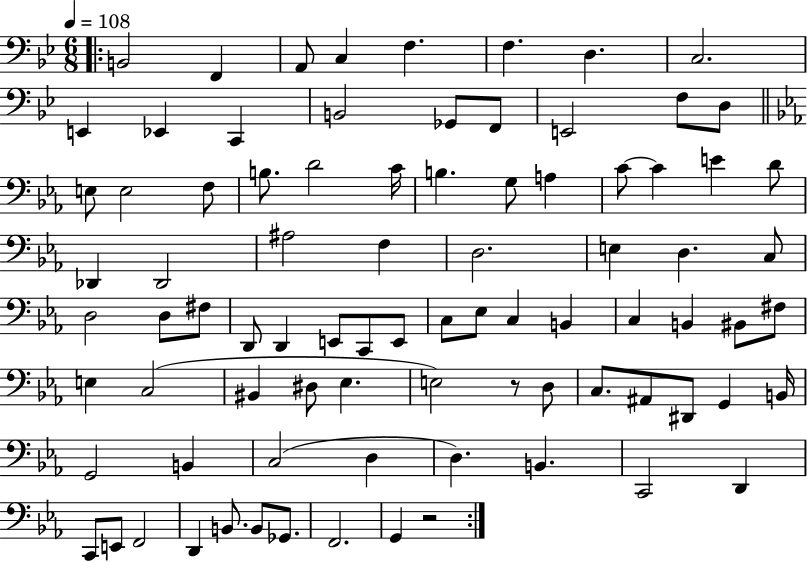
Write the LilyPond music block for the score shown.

{
  \clef bass
  \numericTimeSignature
  \time 6/8
  \key bes \major
  \tempo 4 = 108
  \repeat volta 2 { \bar ".|:" b,2 f,4 | a,8 c4 f4. | f4. d4. | c2. | \break e,4 ees,4 c,4 | b,2 ges,8 f,8 | e,2 f8 d8 | \bar "||" \break \key c \minor e8 e2 f8 | b8. d'2 c'16 | b4. g8 a4 | c'8~ c'4 e'4 d'8 | \break des,4 des,2 | ais2 f4 | d2. | e4 d4. c8 | \break d2 d8 fis8 | d,8 d,4 e,8 c,8 e,8 | c8 ees8 c4 b,4 | c4 b,4 bis,8 fis8 | \break e4 c2( | bis,4 dis8 ees4. | e2) r8 d8 | c8. ais,8 dis,8 g,4 b,16 | \break g,2 b,4 | c2( d4 | d4.) b,4. | c,2 d,4 | \break c,8 e,8 f,2 | d,4 b,8. b,8 ges,8. | f,2. | g,4 r2 | \break }
}